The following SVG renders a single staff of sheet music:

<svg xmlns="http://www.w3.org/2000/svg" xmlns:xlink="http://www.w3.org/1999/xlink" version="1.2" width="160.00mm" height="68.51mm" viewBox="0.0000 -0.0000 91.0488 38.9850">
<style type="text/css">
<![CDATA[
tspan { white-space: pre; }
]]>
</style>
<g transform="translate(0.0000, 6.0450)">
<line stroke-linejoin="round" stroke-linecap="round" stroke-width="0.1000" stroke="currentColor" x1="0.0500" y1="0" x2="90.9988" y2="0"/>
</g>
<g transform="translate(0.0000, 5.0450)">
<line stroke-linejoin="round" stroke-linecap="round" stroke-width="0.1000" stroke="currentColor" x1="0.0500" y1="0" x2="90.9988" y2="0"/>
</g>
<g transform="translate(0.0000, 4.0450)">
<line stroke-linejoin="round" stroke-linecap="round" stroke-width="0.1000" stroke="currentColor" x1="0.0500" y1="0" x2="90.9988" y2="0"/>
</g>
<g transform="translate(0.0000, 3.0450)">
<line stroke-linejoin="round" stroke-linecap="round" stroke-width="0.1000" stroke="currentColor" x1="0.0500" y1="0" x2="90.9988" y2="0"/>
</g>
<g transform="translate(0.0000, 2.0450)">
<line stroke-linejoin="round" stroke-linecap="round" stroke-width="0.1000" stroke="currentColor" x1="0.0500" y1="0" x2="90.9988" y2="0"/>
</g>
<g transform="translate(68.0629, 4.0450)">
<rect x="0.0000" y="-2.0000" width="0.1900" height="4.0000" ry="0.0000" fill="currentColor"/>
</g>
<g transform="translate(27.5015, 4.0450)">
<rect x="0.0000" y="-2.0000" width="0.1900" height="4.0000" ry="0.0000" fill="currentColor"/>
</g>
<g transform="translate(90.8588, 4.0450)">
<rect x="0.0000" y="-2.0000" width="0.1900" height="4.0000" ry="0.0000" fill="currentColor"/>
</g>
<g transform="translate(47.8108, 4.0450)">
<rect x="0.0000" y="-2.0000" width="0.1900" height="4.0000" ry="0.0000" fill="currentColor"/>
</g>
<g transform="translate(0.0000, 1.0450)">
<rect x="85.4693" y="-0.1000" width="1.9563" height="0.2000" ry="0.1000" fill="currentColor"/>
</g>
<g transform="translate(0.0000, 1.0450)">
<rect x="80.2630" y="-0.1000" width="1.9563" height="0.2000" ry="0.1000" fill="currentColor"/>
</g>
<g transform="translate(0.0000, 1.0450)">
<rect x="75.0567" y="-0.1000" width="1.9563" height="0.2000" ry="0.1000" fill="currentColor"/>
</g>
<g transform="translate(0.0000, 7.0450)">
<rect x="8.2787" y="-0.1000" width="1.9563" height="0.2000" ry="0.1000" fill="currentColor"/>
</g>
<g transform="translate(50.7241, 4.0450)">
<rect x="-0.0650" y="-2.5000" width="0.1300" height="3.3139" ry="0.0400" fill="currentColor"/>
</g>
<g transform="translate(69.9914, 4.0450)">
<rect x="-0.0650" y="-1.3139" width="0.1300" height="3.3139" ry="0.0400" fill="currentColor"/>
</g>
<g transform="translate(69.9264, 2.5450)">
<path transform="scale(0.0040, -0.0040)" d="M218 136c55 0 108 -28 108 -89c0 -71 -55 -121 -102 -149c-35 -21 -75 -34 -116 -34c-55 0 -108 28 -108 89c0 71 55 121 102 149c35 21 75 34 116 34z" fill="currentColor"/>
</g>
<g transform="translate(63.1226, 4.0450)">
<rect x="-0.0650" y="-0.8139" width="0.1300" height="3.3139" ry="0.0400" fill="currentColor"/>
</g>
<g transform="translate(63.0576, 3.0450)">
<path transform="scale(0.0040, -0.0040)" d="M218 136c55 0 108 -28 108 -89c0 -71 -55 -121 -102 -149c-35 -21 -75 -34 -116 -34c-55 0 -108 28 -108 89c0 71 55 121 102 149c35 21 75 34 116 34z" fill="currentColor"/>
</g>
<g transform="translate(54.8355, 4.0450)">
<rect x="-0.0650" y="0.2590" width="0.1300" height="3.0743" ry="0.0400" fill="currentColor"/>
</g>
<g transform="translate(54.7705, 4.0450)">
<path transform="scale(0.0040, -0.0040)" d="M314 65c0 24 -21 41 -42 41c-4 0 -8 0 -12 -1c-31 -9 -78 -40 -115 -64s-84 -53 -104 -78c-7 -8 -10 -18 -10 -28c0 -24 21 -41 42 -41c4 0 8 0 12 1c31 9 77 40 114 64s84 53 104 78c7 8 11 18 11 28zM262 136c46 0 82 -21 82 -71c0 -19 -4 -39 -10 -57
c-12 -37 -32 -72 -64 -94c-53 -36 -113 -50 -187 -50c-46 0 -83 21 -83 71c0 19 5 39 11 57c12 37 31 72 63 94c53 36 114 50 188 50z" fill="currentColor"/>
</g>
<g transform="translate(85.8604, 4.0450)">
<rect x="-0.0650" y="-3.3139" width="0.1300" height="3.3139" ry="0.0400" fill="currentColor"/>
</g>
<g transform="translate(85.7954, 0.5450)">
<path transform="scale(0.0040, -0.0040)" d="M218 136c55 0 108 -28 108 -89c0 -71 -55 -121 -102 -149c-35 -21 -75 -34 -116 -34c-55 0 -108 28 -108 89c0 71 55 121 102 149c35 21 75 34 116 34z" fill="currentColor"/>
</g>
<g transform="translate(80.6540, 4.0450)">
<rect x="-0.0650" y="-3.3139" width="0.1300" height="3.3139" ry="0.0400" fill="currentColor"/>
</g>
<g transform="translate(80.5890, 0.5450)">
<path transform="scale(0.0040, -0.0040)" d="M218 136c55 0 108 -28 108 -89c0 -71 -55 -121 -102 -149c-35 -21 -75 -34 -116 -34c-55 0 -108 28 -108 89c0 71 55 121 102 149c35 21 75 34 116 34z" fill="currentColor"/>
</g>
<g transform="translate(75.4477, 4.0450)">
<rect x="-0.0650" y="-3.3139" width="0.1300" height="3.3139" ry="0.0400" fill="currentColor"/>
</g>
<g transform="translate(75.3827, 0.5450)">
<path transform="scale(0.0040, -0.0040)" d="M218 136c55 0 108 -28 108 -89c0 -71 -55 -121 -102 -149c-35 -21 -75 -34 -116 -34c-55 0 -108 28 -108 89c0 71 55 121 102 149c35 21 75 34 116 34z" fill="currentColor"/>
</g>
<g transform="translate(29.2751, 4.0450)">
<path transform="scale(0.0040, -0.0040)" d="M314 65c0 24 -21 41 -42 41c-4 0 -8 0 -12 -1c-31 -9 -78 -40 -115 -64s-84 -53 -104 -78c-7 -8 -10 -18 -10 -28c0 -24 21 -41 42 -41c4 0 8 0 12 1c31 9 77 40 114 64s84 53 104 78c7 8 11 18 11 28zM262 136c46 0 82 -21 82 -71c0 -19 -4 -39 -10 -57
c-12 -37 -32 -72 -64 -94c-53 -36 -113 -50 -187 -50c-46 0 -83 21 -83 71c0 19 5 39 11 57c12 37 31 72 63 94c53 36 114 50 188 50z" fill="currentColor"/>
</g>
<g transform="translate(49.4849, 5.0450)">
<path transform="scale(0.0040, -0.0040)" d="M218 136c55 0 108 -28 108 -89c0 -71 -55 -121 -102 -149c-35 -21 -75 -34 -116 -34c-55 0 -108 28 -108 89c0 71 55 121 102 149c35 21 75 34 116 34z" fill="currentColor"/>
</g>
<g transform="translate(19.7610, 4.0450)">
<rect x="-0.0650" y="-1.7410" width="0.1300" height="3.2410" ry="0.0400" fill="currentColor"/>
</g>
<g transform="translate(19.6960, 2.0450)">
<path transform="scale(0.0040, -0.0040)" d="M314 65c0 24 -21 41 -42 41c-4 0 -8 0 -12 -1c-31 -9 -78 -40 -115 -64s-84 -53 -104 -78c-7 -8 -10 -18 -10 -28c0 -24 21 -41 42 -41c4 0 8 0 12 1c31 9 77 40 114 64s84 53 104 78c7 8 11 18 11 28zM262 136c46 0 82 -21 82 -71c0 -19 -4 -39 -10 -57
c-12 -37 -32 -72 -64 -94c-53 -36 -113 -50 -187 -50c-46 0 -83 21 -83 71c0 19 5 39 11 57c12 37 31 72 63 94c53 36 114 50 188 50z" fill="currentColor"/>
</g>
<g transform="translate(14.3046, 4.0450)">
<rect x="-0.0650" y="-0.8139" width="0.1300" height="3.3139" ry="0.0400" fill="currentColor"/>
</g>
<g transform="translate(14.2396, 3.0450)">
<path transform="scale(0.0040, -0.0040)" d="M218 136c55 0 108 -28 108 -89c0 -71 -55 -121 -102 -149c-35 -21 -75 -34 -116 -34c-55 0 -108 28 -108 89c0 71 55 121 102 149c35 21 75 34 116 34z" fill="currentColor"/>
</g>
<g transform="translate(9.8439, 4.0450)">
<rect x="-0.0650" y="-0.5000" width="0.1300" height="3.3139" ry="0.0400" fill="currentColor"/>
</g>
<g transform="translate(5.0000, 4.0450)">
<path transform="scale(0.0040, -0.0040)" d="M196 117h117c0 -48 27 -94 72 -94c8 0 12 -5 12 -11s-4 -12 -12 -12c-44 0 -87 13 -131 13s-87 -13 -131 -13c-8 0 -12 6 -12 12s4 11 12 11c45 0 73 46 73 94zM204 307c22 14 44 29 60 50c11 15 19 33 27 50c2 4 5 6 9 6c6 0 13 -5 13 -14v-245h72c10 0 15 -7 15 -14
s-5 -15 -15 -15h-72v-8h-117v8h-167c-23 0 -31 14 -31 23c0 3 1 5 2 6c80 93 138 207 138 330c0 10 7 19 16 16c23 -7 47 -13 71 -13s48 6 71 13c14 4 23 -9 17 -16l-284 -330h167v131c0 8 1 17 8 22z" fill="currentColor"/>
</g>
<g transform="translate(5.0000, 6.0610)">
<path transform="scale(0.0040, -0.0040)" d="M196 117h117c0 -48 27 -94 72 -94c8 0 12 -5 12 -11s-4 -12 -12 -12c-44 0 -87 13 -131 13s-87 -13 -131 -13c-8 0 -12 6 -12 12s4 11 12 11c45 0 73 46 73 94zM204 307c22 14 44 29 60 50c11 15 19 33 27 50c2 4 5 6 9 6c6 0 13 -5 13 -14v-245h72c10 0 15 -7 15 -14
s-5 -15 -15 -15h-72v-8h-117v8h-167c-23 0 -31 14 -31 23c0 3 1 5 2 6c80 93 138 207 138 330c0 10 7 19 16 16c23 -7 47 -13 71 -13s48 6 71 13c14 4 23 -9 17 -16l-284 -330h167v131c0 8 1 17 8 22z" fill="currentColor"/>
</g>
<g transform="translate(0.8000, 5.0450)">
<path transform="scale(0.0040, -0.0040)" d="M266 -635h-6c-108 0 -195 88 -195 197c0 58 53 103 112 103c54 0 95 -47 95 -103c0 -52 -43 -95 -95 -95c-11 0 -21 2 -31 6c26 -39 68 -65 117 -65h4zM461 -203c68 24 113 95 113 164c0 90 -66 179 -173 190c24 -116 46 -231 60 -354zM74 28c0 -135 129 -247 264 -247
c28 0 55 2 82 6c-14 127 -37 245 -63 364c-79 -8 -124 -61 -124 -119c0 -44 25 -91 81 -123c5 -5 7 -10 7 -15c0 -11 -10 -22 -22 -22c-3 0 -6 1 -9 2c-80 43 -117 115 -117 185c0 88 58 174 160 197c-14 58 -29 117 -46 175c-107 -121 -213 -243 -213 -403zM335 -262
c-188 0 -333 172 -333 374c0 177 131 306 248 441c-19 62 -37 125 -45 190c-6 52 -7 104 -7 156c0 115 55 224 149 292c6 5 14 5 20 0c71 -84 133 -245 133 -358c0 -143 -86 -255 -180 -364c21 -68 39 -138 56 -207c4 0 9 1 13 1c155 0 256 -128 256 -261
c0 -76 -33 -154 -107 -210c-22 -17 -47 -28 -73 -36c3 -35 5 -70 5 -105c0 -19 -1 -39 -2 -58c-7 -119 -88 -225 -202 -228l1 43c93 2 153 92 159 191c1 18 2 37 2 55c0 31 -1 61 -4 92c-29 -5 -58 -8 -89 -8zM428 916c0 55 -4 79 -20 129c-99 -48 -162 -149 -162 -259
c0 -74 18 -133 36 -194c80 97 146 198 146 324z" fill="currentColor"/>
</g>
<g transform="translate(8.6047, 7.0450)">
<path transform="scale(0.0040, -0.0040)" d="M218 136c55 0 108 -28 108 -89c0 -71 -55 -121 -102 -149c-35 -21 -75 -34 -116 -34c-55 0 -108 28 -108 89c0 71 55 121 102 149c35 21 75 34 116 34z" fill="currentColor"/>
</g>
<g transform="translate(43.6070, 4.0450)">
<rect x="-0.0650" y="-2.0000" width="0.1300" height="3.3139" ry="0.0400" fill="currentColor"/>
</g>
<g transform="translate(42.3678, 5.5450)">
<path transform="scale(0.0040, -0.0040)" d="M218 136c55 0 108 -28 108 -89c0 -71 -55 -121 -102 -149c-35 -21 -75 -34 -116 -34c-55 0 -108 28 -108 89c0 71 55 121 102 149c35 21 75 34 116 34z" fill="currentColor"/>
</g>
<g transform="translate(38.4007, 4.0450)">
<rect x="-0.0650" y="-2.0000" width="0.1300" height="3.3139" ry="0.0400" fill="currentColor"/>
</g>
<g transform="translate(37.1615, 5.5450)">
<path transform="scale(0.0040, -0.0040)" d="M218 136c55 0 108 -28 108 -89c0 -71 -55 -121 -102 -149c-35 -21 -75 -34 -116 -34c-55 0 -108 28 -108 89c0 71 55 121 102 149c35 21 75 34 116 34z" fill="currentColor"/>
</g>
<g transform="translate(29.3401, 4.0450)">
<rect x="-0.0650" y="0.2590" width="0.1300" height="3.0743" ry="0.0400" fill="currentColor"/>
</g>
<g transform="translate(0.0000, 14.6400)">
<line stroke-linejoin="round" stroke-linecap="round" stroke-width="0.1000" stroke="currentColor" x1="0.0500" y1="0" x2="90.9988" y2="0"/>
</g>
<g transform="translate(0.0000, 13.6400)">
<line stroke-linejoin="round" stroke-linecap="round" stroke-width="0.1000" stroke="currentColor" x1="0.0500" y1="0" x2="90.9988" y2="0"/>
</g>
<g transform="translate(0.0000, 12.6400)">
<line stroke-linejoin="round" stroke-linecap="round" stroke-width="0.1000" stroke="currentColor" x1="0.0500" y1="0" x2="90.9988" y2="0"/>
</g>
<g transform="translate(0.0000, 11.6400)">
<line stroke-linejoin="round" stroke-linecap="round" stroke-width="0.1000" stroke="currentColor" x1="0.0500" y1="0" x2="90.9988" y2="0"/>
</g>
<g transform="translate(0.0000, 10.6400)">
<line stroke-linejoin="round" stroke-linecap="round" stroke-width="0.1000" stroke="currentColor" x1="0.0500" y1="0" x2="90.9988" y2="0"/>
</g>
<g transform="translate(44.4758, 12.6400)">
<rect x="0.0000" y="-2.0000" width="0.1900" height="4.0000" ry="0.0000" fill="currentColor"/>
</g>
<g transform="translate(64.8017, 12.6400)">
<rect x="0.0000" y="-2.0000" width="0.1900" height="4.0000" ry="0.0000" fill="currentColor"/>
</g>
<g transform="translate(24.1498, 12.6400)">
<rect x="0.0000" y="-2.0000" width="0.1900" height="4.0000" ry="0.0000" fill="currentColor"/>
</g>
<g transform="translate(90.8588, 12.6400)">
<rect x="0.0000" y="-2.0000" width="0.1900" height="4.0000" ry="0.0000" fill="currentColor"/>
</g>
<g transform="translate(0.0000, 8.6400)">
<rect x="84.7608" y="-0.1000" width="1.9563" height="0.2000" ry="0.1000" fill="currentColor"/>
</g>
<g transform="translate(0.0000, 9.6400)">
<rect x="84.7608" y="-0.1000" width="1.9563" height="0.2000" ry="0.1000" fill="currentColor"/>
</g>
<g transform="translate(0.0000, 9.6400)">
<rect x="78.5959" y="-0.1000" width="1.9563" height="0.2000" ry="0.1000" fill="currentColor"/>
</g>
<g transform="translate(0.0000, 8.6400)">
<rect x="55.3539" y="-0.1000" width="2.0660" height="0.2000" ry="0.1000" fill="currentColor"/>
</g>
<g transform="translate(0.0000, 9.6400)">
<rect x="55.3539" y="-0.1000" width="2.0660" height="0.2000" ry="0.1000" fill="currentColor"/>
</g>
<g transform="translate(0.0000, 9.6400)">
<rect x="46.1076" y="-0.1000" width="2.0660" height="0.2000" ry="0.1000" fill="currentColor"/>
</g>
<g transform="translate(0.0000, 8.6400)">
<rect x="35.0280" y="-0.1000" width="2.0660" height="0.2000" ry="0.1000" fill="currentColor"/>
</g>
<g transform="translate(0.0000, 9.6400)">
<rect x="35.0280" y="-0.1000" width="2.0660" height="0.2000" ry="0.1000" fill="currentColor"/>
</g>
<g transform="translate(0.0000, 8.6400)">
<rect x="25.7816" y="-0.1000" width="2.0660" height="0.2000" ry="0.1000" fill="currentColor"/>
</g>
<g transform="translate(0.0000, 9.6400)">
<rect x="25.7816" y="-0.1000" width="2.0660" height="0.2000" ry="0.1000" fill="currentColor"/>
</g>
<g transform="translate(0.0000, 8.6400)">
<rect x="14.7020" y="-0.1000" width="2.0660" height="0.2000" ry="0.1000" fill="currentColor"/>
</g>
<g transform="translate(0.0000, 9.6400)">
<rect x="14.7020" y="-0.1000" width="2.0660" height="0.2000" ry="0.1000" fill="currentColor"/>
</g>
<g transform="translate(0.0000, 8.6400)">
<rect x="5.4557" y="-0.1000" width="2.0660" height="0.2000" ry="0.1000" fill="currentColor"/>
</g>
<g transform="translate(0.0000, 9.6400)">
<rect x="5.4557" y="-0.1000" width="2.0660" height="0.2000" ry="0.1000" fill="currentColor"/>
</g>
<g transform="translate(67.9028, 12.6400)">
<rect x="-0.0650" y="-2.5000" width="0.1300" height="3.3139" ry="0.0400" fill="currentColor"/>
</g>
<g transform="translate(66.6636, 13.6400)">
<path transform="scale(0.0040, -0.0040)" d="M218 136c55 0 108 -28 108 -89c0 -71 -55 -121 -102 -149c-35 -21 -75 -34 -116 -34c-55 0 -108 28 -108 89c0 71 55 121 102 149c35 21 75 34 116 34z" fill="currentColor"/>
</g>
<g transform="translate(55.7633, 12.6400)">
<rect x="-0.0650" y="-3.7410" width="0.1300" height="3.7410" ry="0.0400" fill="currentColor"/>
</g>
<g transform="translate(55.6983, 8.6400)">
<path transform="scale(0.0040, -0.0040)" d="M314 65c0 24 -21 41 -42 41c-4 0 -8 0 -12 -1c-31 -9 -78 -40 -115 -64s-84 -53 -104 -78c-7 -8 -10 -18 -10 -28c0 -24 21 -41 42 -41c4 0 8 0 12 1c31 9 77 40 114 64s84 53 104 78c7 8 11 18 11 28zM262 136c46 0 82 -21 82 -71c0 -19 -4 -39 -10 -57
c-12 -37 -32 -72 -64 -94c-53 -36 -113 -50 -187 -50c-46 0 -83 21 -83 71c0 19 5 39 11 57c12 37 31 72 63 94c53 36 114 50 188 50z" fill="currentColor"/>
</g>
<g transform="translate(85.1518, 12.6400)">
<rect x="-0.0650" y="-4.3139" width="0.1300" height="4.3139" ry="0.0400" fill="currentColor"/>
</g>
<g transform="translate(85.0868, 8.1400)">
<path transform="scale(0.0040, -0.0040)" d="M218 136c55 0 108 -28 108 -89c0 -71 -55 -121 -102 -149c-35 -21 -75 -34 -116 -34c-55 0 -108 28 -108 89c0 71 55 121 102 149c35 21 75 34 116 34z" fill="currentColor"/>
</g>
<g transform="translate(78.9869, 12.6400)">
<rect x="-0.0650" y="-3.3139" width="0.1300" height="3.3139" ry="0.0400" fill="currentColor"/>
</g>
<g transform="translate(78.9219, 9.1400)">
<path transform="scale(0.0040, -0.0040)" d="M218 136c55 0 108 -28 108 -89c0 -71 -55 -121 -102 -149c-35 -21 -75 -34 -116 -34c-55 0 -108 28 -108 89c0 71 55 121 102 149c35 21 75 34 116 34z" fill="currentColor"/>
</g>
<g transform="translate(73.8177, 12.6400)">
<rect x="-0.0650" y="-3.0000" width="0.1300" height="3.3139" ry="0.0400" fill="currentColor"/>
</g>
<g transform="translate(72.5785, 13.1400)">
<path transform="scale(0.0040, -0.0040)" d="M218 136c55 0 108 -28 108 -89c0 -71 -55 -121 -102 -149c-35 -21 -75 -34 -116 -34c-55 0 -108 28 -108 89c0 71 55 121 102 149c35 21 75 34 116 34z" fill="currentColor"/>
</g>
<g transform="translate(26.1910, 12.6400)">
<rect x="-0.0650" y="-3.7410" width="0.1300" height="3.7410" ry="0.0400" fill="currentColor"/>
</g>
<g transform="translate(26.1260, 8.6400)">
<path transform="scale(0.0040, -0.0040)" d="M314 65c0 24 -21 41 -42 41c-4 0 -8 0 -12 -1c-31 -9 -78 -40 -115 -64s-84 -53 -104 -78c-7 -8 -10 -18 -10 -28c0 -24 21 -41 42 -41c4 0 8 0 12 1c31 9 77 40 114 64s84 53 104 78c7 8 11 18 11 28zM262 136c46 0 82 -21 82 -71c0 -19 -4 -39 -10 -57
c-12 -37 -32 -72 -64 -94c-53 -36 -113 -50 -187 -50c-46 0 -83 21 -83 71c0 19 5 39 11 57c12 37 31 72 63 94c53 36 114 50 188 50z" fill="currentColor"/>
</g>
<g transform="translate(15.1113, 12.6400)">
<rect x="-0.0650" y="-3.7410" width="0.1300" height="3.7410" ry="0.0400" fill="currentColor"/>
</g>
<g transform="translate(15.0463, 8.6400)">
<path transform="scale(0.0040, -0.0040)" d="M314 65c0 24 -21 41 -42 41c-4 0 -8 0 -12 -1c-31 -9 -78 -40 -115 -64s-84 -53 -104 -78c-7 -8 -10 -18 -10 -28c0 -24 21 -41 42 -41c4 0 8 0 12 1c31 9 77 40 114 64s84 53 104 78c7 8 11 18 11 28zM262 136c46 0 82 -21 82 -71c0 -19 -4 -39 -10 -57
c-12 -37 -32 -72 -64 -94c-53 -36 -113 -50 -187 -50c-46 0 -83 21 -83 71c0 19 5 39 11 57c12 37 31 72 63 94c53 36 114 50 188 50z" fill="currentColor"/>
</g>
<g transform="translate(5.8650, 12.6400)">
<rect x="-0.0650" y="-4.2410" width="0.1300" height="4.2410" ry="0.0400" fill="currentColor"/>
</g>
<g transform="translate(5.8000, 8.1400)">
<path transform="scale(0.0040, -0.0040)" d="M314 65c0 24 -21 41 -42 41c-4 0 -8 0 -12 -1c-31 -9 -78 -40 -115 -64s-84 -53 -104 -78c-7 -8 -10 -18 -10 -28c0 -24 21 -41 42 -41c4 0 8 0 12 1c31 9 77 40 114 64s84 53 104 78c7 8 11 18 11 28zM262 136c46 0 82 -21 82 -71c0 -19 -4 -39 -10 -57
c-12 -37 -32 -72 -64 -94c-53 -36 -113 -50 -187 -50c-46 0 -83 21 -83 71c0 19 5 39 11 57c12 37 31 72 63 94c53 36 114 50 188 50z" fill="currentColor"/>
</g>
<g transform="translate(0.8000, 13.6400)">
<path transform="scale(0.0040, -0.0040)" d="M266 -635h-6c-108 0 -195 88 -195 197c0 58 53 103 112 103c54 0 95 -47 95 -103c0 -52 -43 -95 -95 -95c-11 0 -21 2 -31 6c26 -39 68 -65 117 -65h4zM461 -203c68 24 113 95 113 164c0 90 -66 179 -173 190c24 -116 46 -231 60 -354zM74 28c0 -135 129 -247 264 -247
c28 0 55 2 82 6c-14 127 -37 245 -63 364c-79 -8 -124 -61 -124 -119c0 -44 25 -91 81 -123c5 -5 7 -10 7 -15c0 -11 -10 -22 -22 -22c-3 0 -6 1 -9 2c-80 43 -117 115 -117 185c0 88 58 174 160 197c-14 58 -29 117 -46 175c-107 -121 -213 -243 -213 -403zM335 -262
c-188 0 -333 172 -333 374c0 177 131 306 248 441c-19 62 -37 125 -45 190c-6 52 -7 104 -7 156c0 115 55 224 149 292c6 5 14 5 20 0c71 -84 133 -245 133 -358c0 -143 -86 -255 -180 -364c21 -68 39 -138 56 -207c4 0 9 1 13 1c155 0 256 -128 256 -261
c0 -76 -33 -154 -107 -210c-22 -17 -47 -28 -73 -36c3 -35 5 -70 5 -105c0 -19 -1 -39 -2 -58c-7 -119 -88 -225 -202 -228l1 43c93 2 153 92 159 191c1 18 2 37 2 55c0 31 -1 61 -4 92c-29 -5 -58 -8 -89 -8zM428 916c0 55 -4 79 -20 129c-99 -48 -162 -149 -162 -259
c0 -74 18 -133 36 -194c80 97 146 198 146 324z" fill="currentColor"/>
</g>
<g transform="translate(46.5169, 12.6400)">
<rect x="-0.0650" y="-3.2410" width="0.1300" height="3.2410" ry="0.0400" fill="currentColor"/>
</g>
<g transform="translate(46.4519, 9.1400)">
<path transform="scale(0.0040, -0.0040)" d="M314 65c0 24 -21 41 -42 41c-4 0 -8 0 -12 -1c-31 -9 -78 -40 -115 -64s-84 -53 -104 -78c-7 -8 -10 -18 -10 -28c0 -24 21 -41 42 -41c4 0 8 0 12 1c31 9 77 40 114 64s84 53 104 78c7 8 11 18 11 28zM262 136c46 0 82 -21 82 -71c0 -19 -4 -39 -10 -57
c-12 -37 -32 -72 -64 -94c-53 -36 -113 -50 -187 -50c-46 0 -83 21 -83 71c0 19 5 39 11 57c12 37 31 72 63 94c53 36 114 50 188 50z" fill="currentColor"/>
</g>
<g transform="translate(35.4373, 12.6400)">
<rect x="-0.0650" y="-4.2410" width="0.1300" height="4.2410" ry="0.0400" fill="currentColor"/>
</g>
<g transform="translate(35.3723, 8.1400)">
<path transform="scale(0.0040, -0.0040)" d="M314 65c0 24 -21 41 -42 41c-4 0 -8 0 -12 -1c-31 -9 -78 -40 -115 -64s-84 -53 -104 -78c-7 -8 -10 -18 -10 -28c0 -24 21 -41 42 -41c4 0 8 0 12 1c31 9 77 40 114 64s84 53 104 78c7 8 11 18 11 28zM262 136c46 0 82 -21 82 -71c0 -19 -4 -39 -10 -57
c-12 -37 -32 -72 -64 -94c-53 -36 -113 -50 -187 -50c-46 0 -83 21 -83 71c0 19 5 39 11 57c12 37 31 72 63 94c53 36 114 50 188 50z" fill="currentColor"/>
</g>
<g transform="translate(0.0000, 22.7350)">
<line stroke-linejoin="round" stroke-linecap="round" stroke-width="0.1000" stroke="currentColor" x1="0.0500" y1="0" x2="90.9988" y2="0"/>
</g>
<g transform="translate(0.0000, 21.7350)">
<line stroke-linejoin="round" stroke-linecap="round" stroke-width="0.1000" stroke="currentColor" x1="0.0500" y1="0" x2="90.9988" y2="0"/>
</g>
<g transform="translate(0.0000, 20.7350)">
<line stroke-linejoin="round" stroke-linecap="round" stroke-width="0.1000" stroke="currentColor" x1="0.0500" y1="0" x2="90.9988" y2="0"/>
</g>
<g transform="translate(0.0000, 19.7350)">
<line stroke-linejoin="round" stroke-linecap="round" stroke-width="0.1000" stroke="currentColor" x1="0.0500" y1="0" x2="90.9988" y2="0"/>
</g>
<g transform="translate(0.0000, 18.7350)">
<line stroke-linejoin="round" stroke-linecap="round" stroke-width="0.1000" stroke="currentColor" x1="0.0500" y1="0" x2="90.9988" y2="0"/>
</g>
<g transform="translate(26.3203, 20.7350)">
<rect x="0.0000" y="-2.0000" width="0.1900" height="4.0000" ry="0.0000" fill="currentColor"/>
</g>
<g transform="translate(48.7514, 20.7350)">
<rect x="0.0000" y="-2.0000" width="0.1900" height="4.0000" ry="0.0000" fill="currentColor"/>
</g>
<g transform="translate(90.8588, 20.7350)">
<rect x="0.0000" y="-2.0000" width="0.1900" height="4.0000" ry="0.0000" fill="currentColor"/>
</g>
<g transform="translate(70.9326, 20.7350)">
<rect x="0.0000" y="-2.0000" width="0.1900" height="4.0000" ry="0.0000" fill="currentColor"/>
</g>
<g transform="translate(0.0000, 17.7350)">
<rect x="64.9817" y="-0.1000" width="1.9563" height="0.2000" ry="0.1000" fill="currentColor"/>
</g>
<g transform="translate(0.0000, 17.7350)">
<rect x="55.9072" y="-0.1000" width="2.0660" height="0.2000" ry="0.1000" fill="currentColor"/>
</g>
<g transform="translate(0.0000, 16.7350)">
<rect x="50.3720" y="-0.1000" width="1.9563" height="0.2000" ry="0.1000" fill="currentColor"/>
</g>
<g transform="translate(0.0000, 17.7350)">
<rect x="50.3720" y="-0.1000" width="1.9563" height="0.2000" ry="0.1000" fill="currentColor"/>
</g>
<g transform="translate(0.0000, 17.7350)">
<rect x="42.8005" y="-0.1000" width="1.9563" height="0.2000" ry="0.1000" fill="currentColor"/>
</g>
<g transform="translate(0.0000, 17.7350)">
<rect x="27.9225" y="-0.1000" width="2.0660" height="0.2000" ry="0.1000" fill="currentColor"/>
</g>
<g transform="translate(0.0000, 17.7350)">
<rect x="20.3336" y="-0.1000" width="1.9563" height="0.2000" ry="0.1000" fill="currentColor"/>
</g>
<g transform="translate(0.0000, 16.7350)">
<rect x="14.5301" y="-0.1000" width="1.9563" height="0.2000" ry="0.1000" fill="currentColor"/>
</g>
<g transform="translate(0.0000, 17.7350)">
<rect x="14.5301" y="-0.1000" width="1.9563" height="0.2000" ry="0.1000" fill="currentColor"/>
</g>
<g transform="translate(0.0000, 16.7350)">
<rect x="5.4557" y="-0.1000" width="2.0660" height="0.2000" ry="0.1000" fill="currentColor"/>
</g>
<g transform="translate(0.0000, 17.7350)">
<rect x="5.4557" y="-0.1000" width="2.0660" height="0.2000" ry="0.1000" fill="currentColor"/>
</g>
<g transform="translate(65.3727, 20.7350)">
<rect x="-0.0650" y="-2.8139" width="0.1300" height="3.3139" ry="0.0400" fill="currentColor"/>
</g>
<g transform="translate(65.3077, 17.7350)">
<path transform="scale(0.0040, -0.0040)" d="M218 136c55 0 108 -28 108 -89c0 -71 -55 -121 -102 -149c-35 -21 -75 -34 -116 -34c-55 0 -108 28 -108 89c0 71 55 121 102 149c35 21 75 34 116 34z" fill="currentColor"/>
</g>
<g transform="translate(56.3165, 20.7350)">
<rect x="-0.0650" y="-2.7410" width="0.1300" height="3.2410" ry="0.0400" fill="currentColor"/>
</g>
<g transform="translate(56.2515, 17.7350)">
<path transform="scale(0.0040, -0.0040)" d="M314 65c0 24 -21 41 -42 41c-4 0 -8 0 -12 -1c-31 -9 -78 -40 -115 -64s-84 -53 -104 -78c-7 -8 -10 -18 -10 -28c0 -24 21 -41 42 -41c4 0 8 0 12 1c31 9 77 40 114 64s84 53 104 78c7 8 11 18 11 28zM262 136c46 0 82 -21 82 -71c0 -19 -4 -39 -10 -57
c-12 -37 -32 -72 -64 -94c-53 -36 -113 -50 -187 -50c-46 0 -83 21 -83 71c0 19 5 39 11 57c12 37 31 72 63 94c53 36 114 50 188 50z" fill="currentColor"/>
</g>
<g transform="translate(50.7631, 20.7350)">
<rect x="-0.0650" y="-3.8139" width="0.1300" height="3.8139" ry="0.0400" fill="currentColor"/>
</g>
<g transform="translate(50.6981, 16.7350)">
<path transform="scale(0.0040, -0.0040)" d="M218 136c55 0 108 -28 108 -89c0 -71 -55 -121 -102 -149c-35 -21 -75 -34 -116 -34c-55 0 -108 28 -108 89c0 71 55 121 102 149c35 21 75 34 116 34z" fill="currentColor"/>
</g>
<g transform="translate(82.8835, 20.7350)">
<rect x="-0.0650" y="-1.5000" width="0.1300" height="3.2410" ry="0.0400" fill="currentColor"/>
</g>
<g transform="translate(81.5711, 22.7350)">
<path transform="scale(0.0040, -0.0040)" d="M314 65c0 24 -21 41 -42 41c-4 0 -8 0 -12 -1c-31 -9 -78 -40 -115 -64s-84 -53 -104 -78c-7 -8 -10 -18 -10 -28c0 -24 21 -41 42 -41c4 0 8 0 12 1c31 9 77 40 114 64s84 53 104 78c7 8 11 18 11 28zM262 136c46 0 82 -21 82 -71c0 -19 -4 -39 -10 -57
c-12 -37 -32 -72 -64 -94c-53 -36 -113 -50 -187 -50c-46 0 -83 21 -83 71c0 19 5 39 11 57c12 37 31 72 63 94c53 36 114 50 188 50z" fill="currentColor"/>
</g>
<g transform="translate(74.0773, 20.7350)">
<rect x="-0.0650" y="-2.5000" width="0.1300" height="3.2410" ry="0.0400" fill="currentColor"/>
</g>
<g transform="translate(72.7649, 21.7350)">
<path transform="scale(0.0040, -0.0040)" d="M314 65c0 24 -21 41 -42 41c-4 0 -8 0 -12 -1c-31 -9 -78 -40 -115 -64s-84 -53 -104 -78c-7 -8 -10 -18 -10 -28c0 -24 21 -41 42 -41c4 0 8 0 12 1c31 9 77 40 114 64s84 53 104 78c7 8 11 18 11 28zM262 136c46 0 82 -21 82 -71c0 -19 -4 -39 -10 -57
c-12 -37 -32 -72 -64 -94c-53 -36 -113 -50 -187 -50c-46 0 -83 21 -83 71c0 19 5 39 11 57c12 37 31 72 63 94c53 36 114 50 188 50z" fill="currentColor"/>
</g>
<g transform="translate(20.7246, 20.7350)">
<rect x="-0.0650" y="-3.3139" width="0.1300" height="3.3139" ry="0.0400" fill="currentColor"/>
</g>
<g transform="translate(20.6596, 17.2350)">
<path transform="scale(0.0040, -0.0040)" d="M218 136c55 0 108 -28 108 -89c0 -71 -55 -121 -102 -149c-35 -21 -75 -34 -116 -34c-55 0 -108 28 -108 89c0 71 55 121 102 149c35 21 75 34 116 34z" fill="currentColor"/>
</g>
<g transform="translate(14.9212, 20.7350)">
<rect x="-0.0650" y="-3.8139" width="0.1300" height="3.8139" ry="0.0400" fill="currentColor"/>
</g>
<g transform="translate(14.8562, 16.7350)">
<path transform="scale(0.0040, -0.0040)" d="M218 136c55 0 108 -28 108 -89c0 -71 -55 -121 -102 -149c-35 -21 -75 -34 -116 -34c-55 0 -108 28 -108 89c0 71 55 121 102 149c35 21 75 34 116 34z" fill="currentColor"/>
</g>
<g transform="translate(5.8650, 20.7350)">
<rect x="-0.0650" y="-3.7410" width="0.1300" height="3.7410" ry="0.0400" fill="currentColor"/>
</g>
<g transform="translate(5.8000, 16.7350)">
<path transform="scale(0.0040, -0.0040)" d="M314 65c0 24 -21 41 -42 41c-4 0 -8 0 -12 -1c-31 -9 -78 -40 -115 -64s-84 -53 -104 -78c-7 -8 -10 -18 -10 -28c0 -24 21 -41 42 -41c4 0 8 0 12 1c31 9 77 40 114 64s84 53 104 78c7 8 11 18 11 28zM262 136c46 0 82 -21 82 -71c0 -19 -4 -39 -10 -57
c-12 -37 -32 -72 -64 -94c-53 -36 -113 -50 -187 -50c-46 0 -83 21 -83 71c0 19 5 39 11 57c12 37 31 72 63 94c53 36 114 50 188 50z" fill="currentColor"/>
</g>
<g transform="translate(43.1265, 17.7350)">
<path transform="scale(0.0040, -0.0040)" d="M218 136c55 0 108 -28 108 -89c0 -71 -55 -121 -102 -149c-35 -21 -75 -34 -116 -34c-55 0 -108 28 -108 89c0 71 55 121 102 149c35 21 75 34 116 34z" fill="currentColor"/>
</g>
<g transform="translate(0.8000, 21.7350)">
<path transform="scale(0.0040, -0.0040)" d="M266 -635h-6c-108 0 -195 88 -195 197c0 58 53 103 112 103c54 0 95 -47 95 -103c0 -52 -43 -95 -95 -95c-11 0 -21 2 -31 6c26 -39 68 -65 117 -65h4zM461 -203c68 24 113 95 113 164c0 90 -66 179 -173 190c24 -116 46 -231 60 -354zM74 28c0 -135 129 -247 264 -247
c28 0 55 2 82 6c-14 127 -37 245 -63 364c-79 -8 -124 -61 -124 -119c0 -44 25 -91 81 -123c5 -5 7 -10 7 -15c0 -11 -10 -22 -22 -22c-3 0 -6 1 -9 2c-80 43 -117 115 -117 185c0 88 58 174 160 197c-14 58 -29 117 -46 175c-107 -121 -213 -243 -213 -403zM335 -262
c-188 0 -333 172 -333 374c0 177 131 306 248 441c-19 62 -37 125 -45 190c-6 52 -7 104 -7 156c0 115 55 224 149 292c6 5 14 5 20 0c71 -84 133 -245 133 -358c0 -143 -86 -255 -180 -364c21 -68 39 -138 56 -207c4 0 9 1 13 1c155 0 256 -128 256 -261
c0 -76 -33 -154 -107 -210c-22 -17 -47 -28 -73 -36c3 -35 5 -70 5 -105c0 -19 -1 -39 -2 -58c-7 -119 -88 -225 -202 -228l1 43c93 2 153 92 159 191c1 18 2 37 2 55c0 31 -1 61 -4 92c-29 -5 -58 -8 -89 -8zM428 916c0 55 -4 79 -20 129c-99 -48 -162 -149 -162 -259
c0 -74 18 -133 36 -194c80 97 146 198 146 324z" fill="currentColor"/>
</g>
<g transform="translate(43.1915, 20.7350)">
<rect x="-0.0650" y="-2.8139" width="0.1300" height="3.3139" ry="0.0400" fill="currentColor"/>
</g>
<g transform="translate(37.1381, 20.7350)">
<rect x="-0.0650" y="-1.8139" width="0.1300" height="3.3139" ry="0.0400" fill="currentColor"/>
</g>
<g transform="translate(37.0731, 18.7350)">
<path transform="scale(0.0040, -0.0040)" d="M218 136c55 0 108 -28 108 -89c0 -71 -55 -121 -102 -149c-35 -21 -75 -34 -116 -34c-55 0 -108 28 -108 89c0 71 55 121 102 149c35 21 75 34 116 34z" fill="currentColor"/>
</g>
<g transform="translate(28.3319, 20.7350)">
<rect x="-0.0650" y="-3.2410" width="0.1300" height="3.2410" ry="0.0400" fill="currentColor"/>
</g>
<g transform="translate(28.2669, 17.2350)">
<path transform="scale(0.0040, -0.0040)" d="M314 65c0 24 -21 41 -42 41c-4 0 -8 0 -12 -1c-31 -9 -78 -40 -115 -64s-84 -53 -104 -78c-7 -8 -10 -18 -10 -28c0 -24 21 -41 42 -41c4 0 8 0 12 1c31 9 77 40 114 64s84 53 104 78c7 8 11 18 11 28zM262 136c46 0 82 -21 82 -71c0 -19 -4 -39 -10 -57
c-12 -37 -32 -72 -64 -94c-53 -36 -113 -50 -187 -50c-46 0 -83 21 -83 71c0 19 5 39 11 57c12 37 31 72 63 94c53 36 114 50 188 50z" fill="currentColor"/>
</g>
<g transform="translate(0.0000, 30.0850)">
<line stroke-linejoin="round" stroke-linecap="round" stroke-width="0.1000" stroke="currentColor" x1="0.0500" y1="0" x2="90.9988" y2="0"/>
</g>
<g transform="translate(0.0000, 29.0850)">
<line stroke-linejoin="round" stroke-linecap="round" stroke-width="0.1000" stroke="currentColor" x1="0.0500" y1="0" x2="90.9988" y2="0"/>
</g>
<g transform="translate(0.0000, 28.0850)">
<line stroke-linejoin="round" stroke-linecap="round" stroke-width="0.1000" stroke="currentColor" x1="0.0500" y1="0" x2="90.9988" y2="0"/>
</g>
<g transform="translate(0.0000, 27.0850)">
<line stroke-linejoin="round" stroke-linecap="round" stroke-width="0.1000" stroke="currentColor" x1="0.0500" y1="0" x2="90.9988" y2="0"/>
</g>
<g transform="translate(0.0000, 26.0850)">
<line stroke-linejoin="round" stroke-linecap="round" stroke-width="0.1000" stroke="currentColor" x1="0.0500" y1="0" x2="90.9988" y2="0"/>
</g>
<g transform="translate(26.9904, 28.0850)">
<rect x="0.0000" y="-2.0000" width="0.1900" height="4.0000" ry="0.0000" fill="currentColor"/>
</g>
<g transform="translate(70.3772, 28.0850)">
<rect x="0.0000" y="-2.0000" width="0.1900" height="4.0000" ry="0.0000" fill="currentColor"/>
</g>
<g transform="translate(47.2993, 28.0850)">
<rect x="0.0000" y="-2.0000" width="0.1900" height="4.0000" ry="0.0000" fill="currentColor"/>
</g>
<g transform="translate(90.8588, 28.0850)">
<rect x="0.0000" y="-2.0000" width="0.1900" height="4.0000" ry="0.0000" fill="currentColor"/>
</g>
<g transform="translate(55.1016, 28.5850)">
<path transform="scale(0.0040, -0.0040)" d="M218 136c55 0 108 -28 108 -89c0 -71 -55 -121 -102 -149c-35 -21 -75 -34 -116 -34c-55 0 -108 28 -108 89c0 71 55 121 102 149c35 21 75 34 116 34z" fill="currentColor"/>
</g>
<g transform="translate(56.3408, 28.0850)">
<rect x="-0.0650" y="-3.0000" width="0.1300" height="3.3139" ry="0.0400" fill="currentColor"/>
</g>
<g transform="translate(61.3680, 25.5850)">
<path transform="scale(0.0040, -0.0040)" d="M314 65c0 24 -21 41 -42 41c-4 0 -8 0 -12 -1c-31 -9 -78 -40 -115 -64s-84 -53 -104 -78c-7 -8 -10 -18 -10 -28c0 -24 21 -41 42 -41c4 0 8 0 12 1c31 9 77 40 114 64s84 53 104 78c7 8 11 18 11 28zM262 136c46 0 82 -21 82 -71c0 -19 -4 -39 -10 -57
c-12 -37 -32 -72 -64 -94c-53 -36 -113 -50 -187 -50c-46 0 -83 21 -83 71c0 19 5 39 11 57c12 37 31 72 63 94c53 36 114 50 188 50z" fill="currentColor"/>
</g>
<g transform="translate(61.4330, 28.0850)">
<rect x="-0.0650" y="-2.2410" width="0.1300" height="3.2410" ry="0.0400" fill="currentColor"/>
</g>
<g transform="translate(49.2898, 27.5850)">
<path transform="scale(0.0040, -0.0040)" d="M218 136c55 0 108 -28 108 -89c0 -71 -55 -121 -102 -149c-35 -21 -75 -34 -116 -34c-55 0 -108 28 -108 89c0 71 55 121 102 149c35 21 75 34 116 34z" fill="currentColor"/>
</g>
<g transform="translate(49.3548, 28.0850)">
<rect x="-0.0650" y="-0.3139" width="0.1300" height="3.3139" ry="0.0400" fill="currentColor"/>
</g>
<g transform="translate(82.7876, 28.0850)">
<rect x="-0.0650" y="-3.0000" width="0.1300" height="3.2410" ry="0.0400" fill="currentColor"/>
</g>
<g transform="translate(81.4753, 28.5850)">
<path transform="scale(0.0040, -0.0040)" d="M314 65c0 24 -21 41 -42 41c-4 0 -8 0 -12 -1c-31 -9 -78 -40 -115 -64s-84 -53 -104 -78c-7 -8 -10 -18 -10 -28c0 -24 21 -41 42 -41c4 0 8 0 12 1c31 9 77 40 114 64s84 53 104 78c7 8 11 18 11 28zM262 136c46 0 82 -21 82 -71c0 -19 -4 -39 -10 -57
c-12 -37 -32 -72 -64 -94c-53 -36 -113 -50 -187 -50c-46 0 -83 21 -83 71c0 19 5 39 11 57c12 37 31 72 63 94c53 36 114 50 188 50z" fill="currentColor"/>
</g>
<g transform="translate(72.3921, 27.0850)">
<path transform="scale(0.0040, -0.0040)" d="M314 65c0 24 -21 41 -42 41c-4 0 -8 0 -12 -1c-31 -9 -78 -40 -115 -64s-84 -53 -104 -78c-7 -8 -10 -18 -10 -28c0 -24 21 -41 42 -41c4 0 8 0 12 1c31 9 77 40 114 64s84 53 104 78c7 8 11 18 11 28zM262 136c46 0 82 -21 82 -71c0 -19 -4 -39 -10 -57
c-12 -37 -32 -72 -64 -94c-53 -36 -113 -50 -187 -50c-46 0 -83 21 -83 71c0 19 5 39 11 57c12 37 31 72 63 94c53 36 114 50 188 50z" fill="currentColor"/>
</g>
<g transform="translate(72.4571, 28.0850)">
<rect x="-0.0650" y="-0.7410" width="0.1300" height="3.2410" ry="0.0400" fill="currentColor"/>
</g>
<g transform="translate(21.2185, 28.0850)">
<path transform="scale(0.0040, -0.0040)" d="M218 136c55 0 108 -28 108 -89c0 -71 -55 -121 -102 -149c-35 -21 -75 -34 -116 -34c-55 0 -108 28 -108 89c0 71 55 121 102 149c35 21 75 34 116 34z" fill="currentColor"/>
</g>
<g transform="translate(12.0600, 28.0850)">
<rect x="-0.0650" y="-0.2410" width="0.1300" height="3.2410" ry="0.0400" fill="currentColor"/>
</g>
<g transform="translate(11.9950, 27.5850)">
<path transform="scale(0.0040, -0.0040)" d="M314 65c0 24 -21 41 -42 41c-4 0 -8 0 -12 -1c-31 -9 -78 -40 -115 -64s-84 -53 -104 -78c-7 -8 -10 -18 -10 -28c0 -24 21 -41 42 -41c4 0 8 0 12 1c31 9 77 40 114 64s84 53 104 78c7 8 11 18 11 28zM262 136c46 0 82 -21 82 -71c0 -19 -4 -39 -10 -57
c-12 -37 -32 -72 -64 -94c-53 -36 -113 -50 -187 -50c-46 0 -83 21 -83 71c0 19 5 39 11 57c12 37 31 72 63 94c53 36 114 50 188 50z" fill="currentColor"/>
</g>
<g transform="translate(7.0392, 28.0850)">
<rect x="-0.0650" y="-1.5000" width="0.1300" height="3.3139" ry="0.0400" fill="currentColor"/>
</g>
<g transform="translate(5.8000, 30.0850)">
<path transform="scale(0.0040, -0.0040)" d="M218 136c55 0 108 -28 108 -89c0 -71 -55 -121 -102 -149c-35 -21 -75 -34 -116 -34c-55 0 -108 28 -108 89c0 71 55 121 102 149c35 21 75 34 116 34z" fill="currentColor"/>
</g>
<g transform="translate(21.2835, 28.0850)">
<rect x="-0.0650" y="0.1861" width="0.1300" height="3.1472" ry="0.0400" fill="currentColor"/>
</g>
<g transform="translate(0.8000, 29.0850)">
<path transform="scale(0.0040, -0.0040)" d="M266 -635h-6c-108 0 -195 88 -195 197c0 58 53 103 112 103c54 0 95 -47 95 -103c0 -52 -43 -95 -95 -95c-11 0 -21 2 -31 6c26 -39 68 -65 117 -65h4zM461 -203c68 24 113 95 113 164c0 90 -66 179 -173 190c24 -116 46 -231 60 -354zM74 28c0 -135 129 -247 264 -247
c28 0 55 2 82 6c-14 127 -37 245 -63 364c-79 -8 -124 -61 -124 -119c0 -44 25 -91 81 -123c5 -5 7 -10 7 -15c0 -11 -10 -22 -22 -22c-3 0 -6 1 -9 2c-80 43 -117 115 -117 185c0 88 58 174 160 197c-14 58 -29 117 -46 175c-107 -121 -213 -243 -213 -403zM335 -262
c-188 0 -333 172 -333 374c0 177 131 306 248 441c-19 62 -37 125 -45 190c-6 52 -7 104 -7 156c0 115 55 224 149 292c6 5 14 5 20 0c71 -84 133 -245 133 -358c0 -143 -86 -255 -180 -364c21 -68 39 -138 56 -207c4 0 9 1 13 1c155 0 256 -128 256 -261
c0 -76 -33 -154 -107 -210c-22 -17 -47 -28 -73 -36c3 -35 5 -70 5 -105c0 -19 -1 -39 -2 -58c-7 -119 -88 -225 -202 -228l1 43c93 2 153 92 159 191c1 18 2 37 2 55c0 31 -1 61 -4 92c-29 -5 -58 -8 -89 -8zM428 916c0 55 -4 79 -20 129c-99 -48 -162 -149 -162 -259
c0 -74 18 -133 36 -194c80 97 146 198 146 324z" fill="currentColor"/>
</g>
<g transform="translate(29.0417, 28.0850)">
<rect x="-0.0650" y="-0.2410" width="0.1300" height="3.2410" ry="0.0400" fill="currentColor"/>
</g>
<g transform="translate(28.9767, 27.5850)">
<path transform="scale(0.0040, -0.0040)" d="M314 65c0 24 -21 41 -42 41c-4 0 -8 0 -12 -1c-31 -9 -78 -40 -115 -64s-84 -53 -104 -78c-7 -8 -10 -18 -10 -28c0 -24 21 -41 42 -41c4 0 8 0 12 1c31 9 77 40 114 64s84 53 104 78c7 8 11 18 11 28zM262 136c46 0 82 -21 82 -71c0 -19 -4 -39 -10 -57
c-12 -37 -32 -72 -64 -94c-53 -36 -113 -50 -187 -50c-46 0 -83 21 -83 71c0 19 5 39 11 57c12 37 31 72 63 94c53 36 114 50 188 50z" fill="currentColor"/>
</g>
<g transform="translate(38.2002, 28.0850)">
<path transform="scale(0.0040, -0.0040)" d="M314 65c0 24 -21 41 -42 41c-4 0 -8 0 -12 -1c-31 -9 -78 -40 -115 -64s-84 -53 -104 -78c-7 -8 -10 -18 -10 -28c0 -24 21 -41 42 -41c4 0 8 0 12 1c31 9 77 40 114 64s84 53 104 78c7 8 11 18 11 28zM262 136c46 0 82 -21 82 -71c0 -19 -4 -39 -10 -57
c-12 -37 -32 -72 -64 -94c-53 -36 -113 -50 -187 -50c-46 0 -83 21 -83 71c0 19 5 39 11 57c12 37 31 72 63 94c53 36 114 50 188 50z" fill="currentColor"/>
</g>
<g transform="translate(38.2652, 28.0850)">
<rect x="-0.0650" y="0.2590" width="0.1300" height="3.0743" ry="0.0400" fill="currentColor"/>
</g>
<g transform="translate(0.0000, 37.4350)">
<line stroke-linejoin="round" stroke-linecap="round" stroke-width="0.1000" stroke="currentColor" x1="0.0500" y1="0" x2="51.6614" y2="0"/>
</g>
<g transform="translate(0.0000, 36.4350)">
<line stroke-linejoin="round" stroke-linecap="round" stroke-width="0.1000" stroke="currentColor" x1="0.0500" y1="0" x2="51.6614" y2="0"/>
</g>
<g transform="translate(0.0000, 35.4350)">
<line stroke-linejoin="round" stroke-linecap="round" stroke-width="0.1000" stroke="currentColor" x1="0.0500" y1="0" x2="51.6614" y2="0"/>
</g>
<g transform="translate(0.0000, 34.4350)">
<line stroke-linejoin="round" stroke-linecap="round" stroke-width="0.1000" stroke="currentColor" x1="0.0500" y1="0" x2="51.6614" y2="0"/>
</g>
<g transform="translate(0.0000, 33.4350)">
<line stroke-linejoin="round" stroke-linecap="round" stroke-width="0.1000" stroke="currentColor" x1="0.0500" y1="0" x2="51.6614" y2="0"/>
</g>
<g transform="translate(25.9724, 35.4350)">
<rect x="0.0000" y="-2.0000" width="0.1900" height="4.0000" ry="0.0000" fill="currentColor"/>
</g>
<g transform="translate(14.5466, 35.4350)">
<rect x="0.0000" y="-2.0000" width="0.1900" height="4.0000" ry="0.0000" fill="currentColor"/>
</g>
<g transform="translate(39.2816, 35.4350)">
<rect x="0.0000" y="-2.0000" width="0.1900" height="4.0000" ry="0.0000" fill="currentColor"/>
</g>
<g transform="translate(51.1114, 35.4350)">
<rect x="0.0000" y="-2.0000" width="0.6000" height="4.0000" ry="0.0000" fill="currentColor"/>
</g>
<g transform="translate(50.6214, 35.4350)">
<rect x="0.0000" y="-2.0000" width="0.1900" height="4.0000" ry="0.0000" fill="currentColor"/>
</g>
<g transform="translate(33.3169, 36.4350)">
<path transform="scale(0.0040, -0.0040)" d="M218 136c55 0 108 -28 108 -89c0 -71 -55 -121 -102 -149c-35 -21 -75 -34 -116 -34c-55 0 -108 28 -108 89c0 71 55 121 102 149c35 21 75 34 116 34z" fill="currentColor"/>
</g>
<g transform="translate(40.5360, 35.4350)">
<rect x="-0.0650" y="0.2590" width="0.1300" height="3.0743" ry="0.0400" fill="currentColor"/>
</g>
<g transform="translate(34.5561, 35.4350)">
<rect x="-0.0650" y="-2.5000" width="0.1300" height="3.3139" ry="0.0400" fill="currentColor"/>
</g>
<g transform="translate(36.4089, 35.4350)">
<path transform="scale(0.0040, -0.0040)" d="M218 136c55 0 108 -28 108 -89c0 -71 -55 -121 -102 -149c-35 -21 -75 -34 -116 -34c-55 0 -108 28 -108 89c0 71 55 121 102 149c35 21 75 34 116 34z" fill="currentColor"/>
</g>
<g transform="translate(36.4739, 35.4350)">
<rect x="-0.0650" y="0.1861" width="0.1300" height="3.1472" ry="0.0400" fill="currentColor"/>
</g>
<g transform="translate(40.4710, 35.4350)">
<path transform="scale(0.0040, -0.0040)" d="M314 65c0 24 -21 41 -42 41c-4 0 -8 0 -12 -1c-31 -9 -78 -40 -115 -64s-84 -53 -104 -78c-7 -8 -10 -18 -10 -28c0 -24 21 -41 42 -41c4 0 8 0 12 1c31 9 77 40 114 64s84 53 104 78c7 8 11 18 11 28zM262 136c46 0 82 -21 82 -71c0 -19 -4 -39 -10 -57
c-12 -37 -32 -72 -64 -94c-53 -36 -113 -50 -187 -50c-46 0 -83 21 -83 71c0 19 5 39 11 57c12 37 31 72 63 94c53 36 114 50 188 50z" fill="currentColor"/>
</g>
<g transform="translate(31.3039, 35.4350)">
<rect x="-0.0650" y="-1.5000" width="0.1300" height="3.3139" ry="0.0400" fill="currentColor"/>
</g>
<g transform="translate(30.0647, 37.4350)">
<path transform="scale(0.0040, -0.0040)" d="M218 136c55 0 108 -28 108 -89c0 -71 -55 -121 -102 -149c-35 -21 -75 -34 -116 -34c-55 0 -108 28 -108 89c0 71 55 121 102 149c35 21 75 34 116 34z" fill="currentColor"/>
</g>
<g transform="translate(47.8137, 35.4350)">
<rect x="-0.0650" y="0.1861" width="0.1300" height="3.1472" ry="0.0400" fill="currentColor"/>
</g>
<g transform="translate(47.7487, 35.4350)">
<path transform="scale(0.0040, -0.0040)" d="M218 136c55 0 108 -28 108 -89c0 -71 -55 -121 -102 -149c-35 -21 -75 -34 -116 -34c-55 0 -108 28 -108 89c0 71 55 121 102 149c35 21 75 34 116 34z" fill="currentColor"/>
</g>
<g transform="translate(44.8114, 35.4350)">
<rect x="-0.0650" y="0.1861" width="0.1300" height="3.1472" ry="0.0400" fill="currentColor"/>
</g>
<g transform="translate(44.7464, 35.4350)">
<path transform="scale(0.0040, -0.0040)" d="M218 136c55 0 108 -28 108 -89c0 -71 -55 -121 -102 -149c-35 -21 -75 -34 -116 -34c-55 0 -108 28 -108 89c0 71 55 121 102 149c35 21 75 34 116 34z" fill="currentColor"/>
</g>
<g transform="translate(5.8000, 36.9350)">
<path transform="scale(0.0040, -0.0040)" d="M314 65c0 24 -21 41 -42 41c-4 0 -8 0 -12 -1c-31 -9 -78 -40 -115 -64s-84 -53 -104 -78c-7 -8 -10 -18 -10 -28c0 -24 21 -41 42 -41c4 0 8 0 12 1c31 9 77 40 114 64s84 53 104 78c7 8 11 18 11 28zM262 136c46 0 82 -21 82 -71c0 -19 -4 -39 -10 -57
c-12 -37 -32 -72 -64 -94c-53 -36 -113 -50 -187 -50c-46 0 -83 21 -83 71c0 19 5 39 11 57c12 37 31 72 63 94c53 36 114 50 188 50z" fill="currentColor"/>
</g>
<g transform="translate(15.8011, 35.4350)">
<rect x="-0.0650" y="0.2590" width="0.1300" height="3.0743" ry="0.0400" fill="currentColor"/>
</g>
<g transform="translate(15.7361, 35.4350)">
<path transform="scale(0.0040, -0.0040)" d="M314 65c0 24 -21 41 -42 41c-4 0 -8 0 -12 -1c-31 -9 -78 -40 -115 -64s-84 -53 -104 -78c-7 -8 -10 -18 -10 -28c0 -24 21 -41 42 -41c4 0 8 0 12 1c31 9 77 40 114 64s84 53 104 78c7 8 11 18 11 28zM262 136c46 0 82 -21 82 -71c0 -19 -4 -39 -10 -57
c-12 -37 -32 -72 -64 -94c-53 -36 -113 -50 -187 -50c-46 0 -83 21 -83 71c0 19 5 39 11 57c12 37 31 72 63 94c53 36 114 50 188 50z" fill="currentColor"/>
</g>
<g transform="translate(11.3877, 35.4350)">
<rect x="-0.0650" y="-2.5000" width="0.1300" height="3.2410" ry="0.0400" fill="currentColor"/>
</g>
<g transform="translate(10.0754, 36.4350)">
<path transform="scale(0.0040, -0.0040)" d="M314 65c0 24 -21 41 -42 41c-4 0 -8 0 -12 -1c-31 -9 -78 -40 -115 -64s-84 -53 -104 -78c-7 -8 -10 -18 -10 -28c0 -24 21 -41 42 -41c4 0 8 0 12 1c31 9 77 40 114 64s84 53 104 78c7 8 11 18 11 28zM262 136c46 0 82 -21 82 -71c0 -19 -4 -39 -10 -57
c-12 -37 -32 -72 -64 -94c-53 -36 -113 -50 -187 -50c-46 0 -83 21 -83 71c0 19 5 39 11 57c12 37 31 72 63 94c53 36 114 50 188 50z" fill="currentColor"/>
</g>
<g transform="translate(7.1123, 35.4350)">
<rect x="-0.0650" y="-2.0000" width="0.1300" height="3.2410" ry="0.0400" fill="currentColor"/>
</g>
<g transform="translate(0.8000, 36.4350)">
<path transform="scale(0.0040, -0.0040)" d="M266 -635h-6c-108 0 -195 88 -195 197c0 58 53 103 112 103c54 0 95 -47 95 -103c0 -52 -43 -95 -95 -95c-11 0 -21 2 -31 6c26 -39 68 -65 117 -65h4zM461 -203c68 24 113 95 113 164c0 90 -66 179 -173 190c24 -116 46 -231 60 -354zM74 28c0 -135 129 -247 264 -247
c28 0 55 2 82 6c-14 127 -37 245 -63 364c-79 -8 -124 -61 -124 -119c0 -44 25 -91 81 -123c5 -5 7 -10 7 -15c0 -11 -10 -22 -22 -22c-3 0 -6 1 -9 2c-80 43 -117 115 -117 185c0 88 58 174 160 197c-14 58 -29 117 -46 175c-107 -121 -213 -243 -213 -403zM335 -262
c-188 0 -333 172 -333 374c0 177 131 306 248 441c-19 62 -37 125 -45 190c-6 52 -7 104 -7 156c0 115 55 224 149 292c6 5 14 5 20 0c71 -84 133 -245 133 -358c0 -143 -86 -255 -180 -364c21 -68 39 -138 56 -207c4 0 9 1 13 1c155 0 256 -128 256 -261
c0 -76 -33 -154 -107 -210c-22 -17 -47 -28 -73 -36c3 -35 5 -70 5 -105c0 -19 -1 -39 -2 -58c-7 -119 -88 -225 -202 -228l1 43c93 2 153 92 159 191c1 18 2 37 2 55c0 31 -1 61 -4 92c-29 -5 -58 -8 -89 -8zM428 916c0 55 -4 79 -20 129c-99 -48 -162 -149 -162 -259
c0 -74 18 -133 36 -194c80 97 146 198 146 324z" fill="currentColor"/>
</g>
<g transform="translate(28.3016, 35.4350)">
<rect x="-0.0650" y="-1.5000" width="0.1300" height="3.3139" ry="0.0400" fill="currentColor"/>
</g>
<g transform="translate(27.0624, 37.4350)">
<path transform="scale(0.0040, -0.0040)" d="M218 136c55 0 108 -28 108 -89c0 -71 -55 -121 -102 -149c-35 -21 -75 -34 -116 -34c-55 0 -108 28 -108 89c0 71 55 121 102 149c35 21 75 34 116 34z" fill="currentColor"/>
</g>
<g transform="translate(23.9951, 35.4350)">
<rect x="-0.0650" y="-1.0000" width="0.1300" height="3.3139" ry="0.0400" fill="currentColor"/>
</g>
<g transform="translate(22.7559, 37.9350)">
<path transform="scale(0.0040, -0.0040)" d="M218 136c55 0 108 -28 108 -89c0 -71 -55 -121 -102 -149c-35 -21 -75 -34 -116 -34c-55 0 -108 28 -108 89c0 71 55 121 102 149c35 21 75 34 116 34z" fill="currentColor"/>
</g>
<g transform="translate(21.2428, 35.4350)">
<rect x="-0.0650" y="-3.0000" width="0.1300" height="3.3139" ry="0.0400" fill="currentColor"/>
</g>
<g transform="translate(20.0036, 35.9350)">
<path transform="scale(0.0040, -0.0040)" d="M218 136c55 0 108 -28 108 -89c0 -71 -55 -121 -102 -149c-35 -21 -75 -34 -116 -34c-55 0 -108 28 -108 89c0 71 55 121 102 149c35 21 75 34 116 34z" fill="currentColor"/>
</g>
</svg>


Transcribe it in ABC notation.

X:1
T:
M:4/4
L:1/8
K:C
C2 d2 f4 | B4 F2 F2 | G2 B4 d2 | e2 b2 b2 b2 |
d'4 c'4 | c'4 d'4 | b4 c'4 | G2 A2 b2 d'2 |
c'4 c'2 b2 | b4 f2 a2 | c'2 a4 a2 | G4 E4 |
E2 c4 B2 | c4 B4 | c2 A2 g4 | d4 A4 |
F4 G4 | B4 A2 D2 | E2 E2 G2 B2 | B4 B2 B2 |]